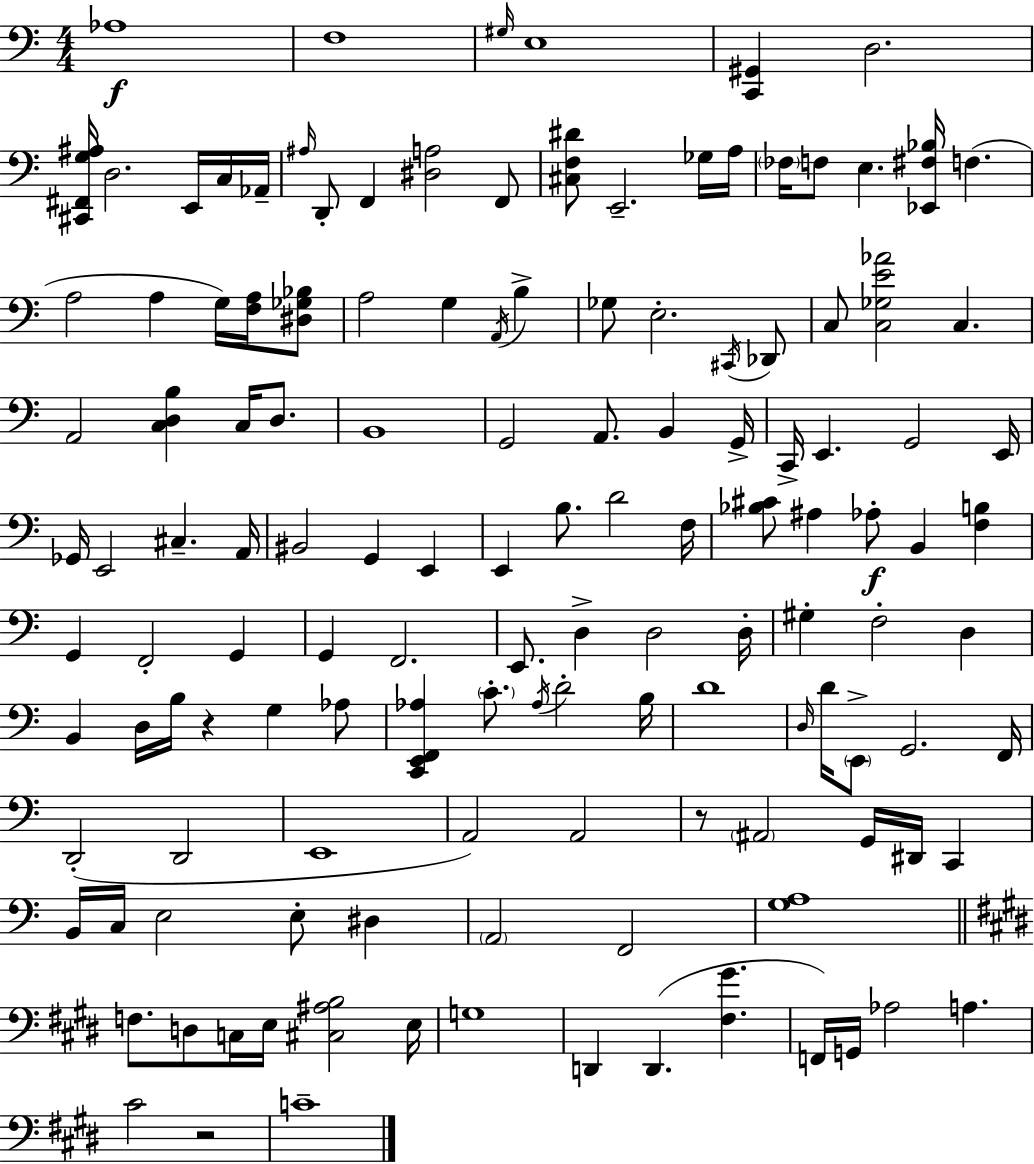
Ab3/w F3/w {G#3/s} E3/w [C2,G#2]/q D3/h. [C#2,F#2,G3,A#3]/s D3/h. E2/s C3/s Ab2/s {A#3/s} D2/e F2/q [D#3,A3]/h F2/e [C#3,F3,D#4]/e E2/h. Gb3/s A3/s Fb3/s F3/e E3/q. [Eb2,F#3,Bb3]/s F3/q. A3/h A3/q G3/s [F3,A3]/s [D#3,Gb3,Bb3]/e A3/h G3/q {A2/s} B3/q Gb3/e E3/h. {C#2/s} Db2/e C3/e [C3,Gb3,E4,Ab4]/h C3/q. A2/h [C3,D3,B3]/q C3/s D3/e. B2/w G2/h A2/e. B2/q G2/s C2/s E2/q. G2/h E2/s Gb2/s E2/h C#3/q. A2/s B#2/h G2/q E2/q E2/q B3/e. D4/h F3/s [Bb3,C#4]/e A#3/q Ab3/e B2/q [F3,B3]/q G2/q F2/h G2/q G2/q F2/h. E2/e. D3/q D3/h D3/s G#3/q F3/h D3/q B2/q D3/s B3/s R/q G3/q Ab3/e [C2,E2,F2,Ab3]/q C4/e. {Ab3/s} D4/h B3/s D4/w {D3/s} D4/s E2/e G2/h. F2/s D2/h D2/h E2/w A2/h A2/h R/e A#2/h G2/s D#2/s C2/q B2/s C3/s E3/h E3/e D#3/q A2/h F2/h [G3,A3]/w F3/e. D3/e C3/s E3/s [C#3,A#3,B3]/h E3/s G3/w D2/q D2/q. [F#3,G#4]/q. F2/s G2/s Ab3/h A3/q. C#4/h R/h C4/w